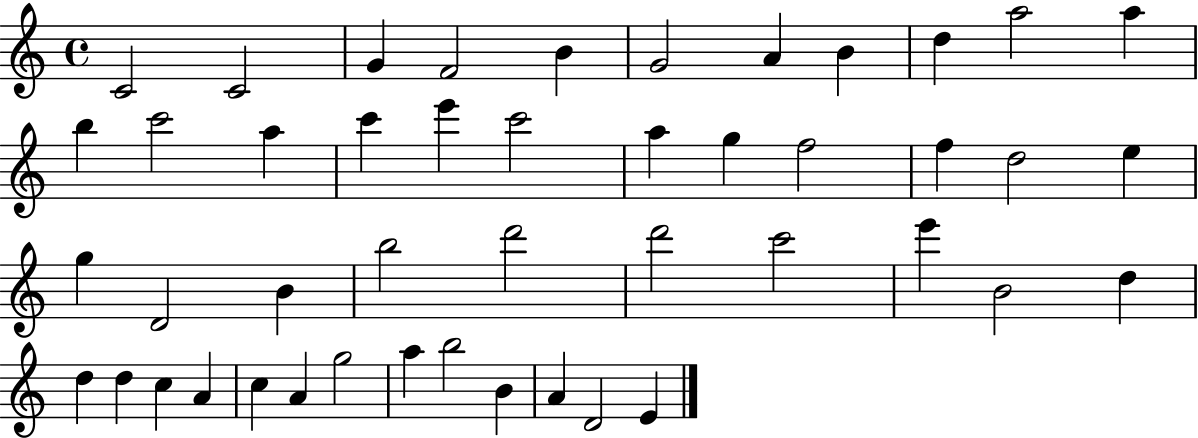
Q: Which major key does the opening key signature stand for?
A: C major